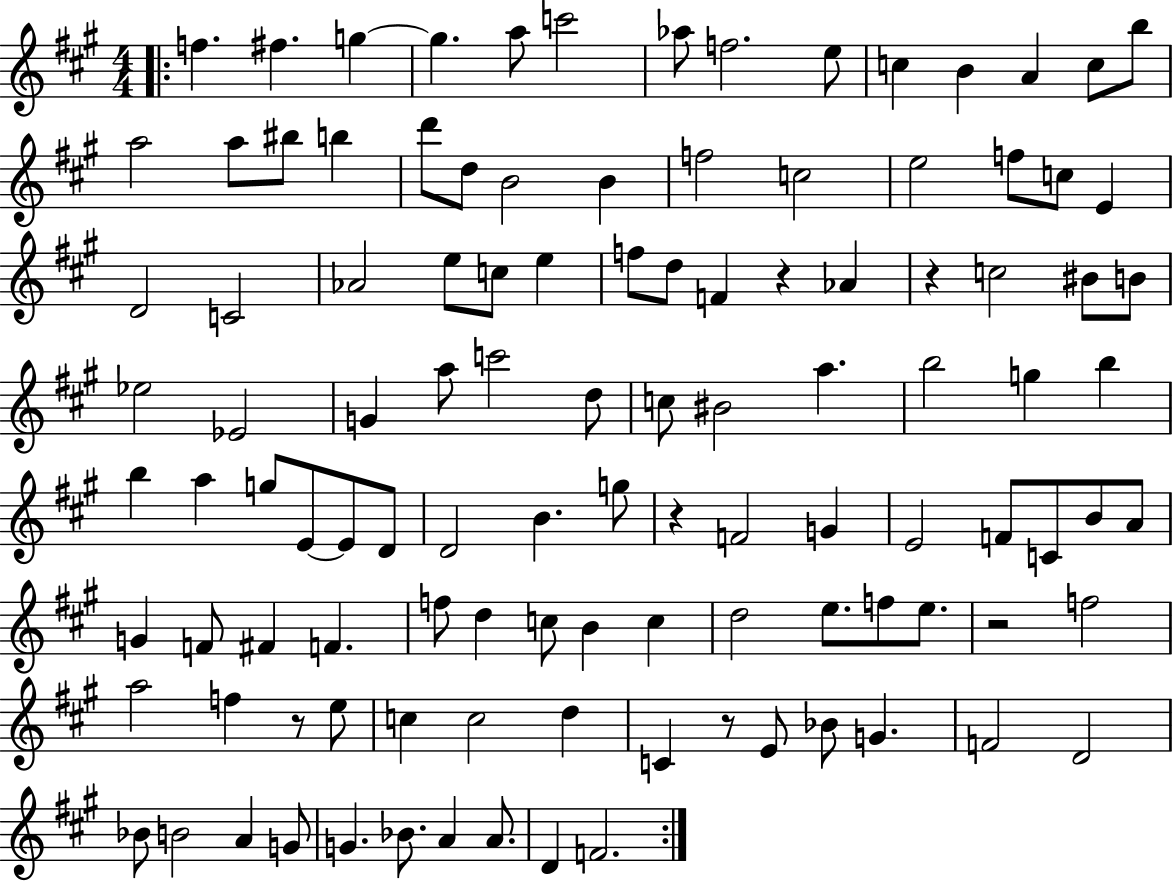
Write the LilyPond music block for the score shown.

{
  \clef treble
  \numericTimeSignature
  \time 4/4
  \key a \major
  \repeat volta 2 { \bar ".|:" f''4. fis''4. g''4~ | g''4. a''8 c'''2 | aes''8 f''2. e''8 | c''4 b'4 a'4 c''8 b''8 | \break a''2 a''8 bis''8 b''4 | d'''8 d''8 b'2 b'4 | f''2 c''2 | e''2 f''8 c''8 e'4 | \break d'2 c'2 | aes'2 e''8 c''8 e''4 | f''8 d''8 f'4 r4 aes'4 | r4 c''2 bis'8 b'8 | \break ees''2 ees'2 | g'4 a''8 c'''2 d''8 | c''8 bis'2 a''4. | b''2 g''4 b''4 | \break b''4 a''4 g''8 e'8~ e'8 d'8 | d'2 b'4. g''8 | r4 f'2 g'4 | e'2 f'8 c'8 b'8 a'8 | \break g'4 f'8 fis'4 f'4. | f''8 d''4 c''8 b'4 c''4 | d''2 e''8. f''8 e''8. | r2 f''2 | \break a''2 f''4 r8 e''8 | c''4 c''2 d''4 | c'4 r8 e'8 bes'8 g'4. | f'2 d'2 | \break bes'8 b'2 a'4 g'8 | g'4. bes'8. a'4 a'8. | d'4 f'2. | }
}